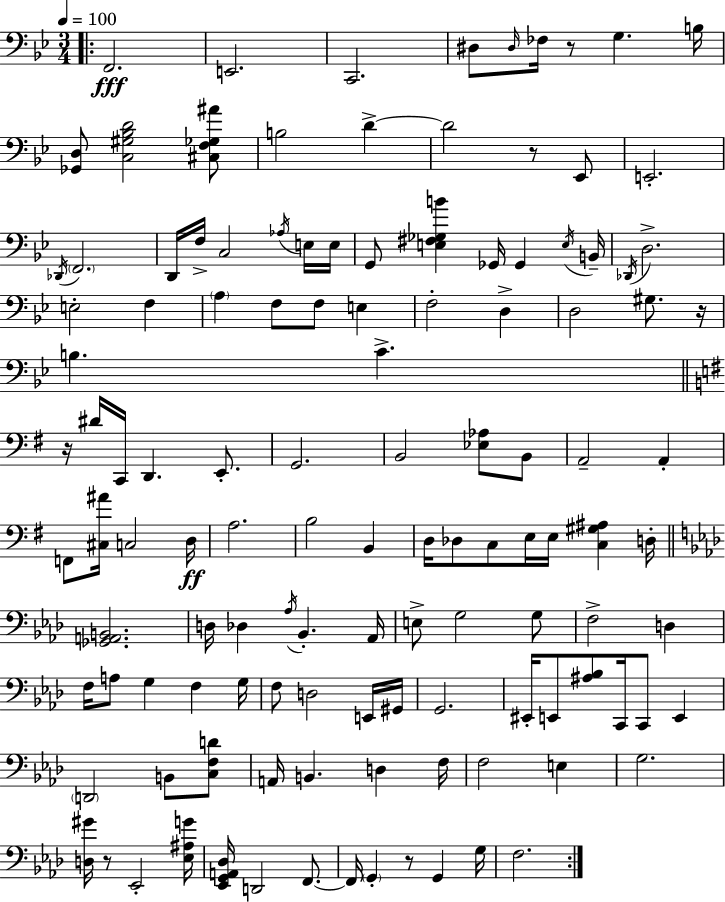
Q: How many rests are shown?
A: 6